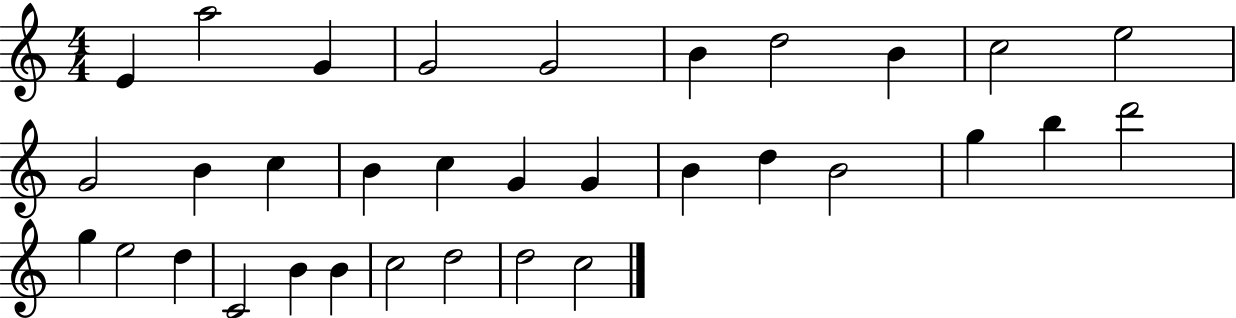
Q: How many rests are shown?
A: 0